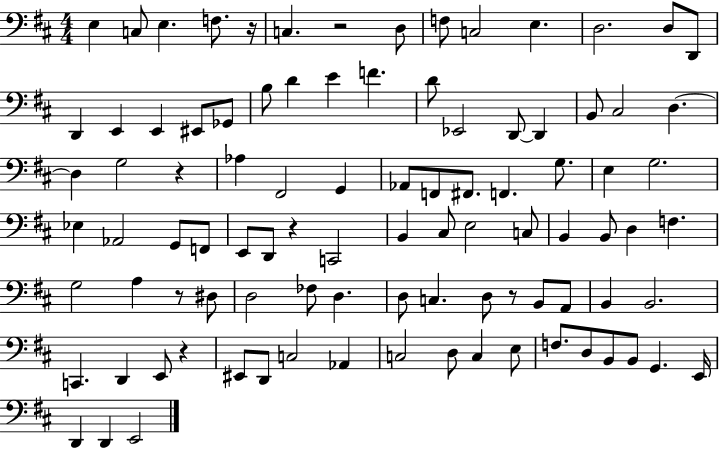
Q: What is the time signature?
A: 4/4